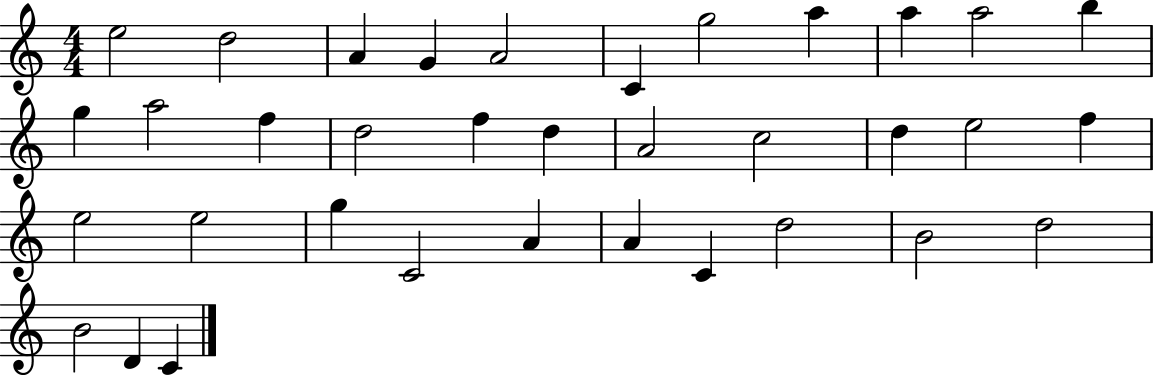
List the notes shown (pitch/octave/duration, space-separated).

E5/h D5/h A4/q G4/q A4/h C4/q G5/h A5/q A5/q A5/h B5/q G5/q A5/h F5/q D5/h F5/q D5/q A4/h C5/h D5/q E5/h F5/q E5/h E5/h G5/q C4/h A4/q A4/q C4/q D5/h B4/h D5/h B4/h D4/q C4/q